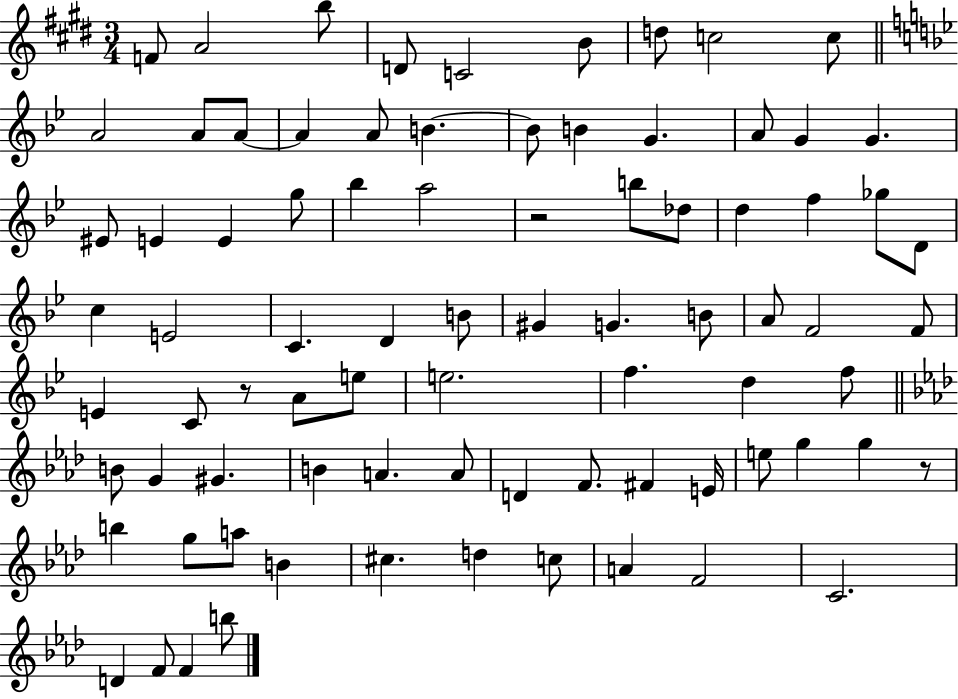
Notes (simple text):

F4/e A4/h B5/e D4/e C4/h B4/e D5/e C5/h C5/e A4/h A4/e A4/e A4/q A4/e B4/q. B4/e B4/q G4/q. A4/e G4/q G4/q. E#4/e E4/q E4/q G5/e Bb5/q A5/h R/h B5/e Db5/e D5/q F5/q Gb5/e D4/e C5/q E4/h C4/q. D4/q B4/e G#4/q G4/q. B4/e A4/e F4/h F4/e E4/q C4/e R/e A4/e E5/e E5/h. F5/q. D5/q F5/e B4/e G4/q G#4/q. B4/q A4/q. A4/e D4/q F4/e. F#4/q E4/s E5/e G5/q G5/q R/e B5/q G5/e A5/e B4/q C#5/q. D5/q C5/e A4/q F4/h C4/h. D4/q F4/e F4/q B5/e